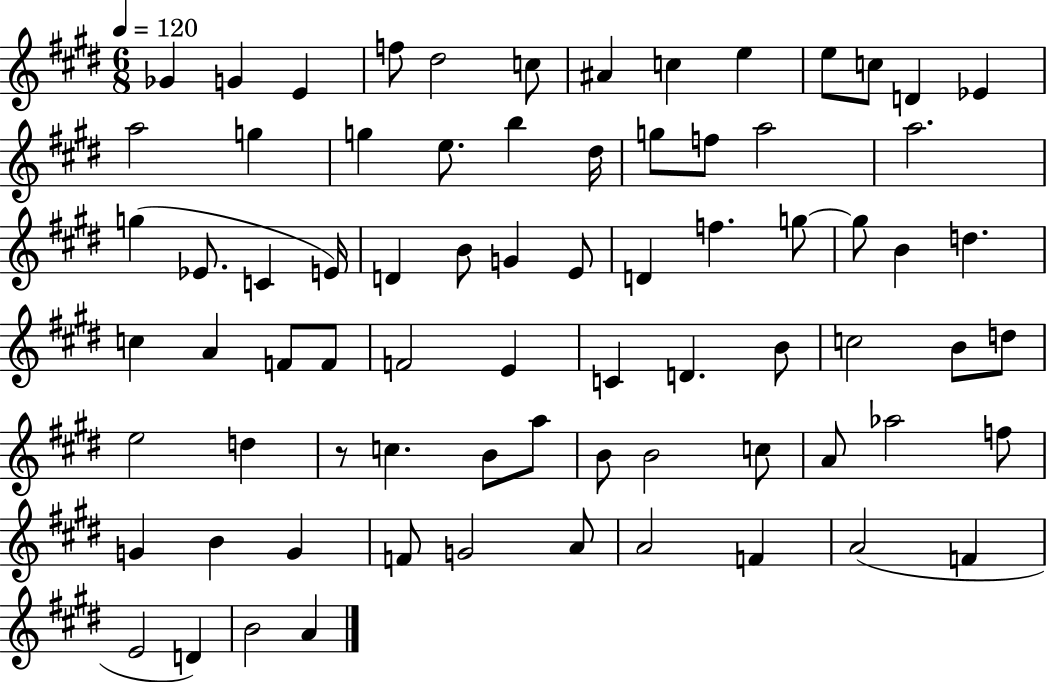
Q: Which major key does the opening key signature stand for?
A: E major